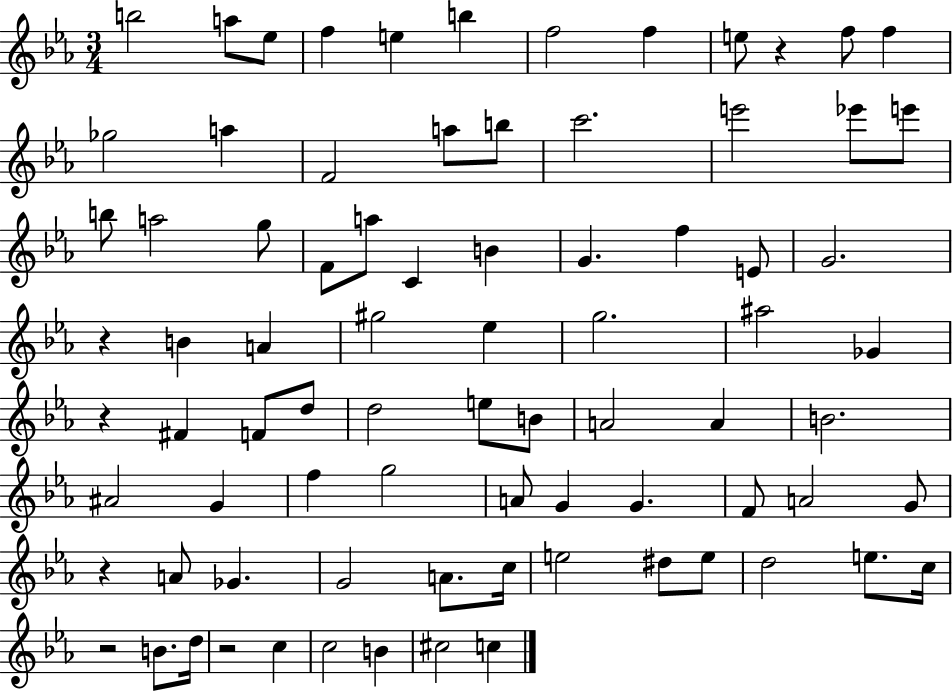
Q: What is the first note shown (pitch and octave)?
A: B5